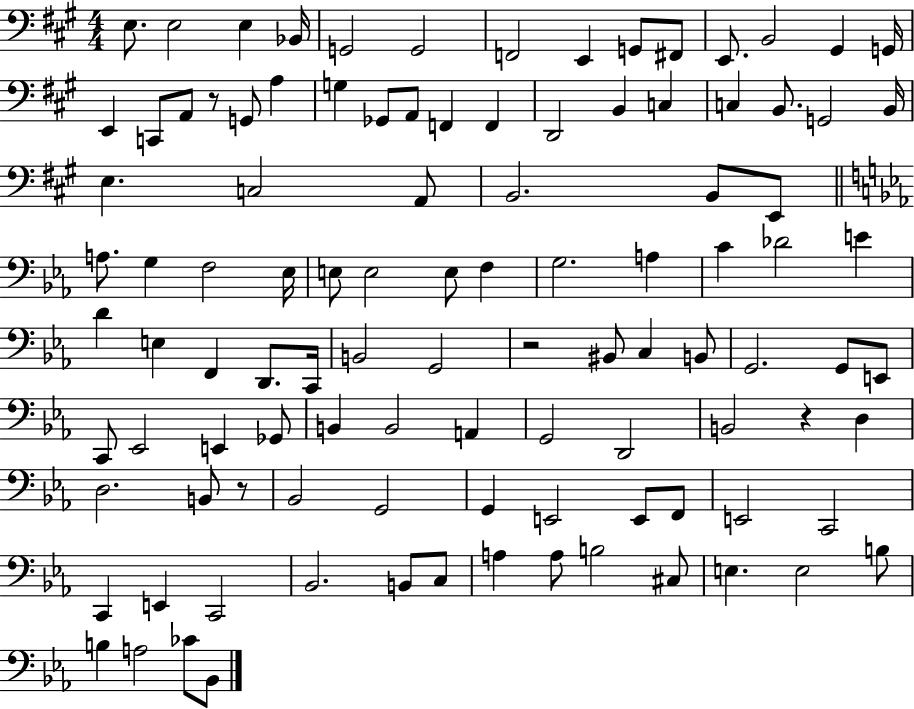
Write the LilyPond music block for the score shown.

{
  \clef bass
  \numericTimeSignature
  \time 4/4
  \key a \major
  e8. e2 e4 bes,16 | g,2 g,2 | f,2 e,4 g,8 fis,8 | e,8. b,2 gis,4 g,16 | \break e,4 c,8 a,8 r8 g,8 a4 | g4 ges,8 a,8 f,4 f,4 | d,2 b,4 c4 | c4 b,8. g,2 b,16 | \break e4. c2 a,8 | b,2. b,8 e,8 | \bar "||" \break \key ees \major a8. g4 f2 ees16 | e8 e2 e8 f4 | g2. a4 | c'4 des'2 e'4 | \break d'4 e4 f,4 d,8. c,16 | b,2 g,2 | r2 bis,8 c4 b,8 | g,2. g,8 e,8 | \break c,8 ees,2 e,4 ges,8 | b,4 b,2 a,4 | g,2 d,2 | b,2 r4 d4 | \break d2. b,8 r8 | bes,2 g,2 | g,4 e,2 e,8 f,8 | e,2 c,2 | \break c,4 e,4 c,2 | bes,2. b,8 c8 | a4 a8 b2 cis8 | e4. e2 b8 | \break b4 a2 ces'8 bes,8 | \bar "|."
}